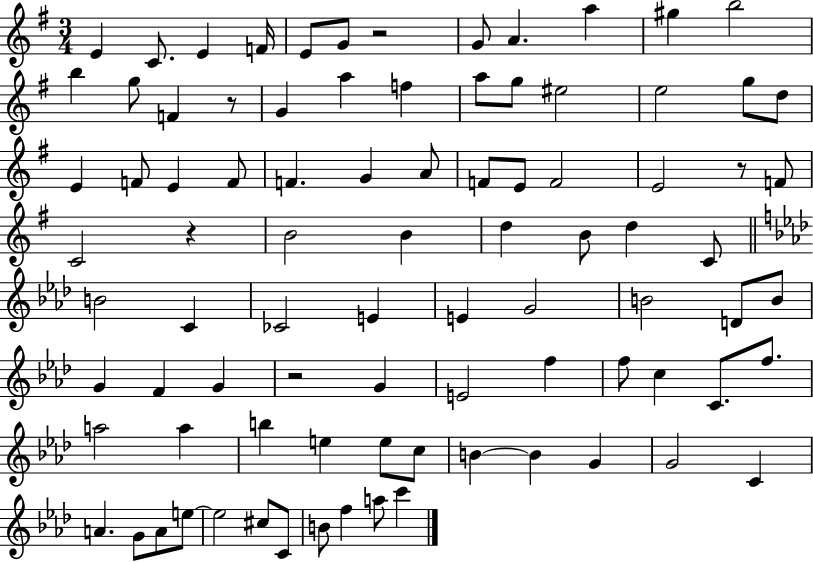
{
  \clef treble
  \numericTimeSignature
  \time 3/4
  \key g \major
  e'4 c'8. e'4 f'16 | e'8 g'8 r2 | g'8 a'4. a''4 | gis''4 b''2 | \break b''4 g''8 f'4 r8 | g'4 a''4 f''4 | a''8 g''8 eis''2 | e''2 g''8 d''8 | \break e'4 f'8 e'4 f'8 | f'4. g'4 a'8 | f'8 e'8 f'2 | e'2 r8 f'8 | \break c'2 r4 | b'2 b'4 | d''4 b'8 d''4 c'8 | \bar "||" \break \key aes \major b'2 c'4 | ces'2 e'4 | e'4 g'2 | b'2 d'8 b'8 | \break g'4 f'4 g'4 | r2 g'4 | e'2 f''4 | f''8 c''4 c'8. f''8. | \break a''2 a''4 | b''4 e''4 e''8 c''8 | b'4~ b'4 g'4 | g'2 c'4 | \break a'4. g'8 a'8 e''8~ | e''2 cis''8 c'8 | b'8 f''4 a''8 c'''4 | \bar "|."
}